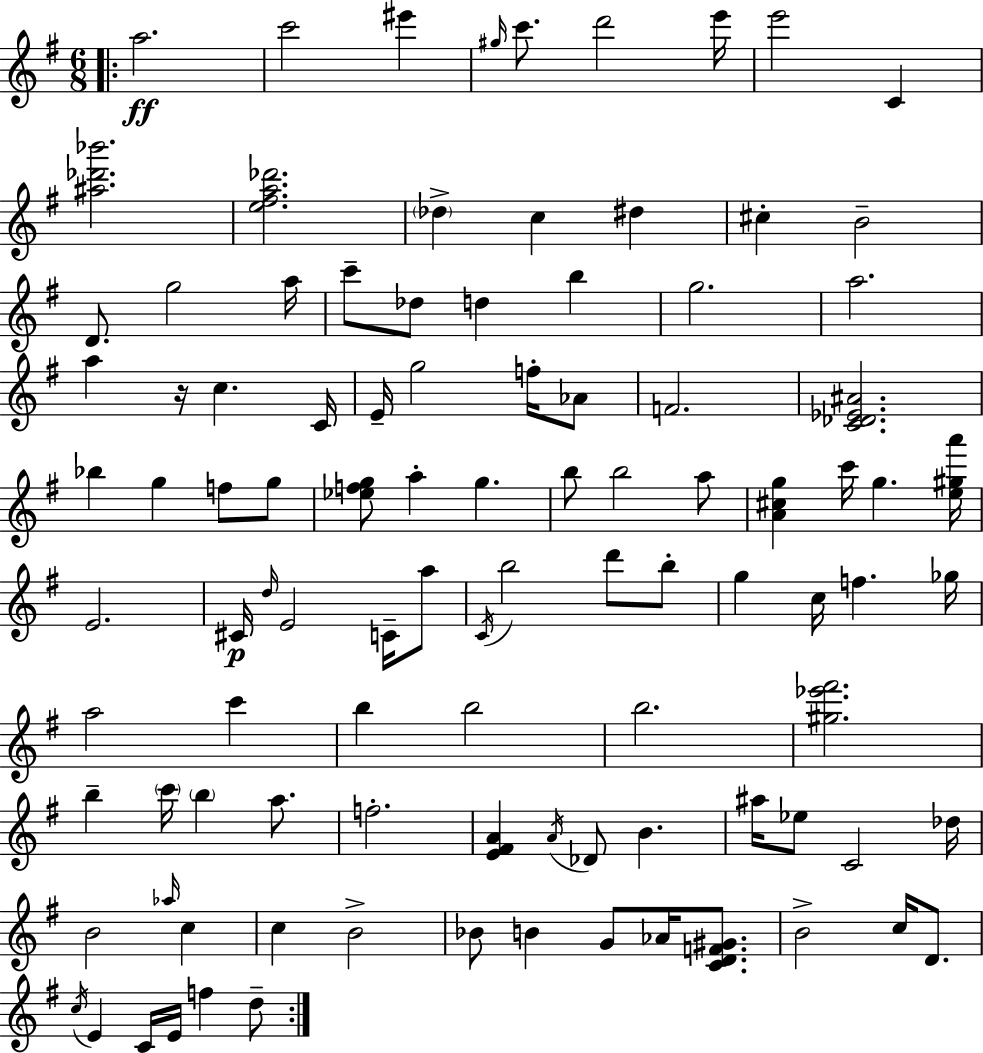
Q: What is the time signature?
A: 6/8